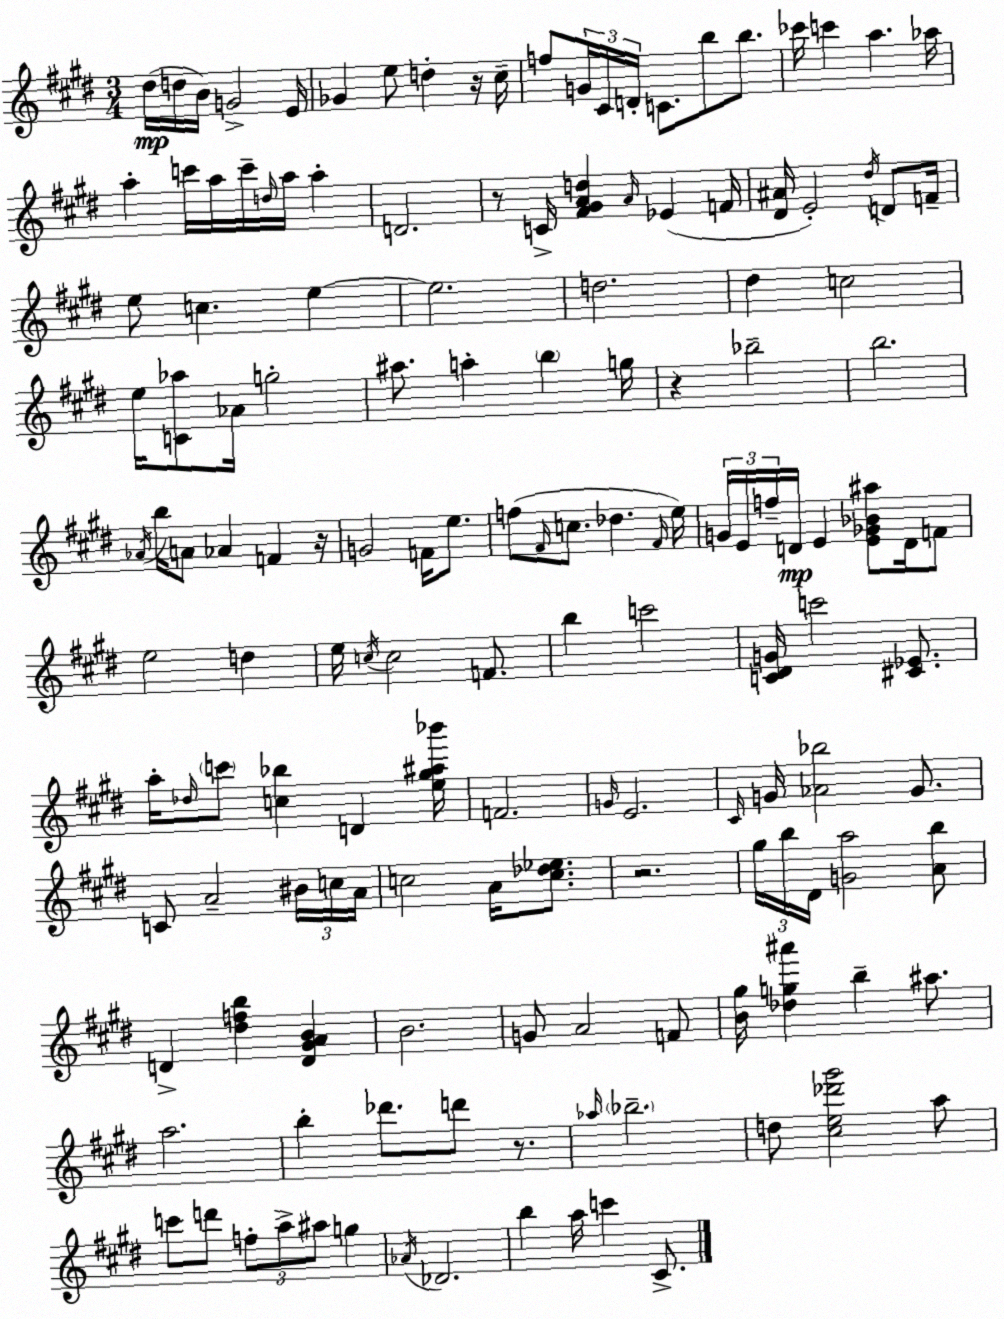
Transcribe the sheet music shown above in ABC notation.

X:1
T:
M:3/4
L:1/8
K:E
(!mp!d/2 =d/2 B/2) !accent!=G4 E/2 | _G2 e .=d2 z/2 !tenuto!c/2 | =f (3=G/2 C/2 .=D/2 =C3/2 b b3/2 | _c'/2 =c'2 a3 _a/2 |
.a2 =c'/2 a/2 !tenuto!=c'/2 {=d/2} a/2 .a2 | =D6 | z !accent!=C/2 [FGA=d]2 {A/2} (_E2 =F/2 | [D^A]/2 .E4) {/d/2} =D !tenuto!=F/2 |
e =c3 e2- | e6 | =d6 | d2 =c4 |
e/2 [=C_a] _A/2 .=g4 | ^a3/2 .=a2 b2 =g/2 | z2 !tenuto!_b4 | b6 |
{/_A/2} b/2 =A _A2 =F2 z/2 | =G4 =F/2 e3/2 | (=f {^F/2} =c3/2 _d3 {^F/2} e/2) | (3=G/2 E/2 !tenuto!=f/2 !mp!=D/2 E2 [E_G_B^a] =D/2 =F |
e4 =d2 | e/2 {/=c/2} =c4 =F3/2 | b2 =c'4 | [=CD=G]/2 =c'4 [^C_E]3/2 |
.a/2 {_d/2} =c' [=c_b]2 =D2 [eg^a_b']/2 | =F6 | {=G/2} E6 | {C/2} =G/2 [_A_b]4 =G3/2 |
=C !tenuto!A4 (3^B/2 =c/2 A/2 | =c4 A/2 [=c_d_e]3/2 | z6 | (3g/2 b/2 D/2 [=Ga]4 [Ab] |
!accent!=D2 [^d=fb]2 [=DGAB]2 | B6 | =G A4 =F | [Bg]/2 [_d=g^a']2 !tenuto!b2 ^a3/2 |
a6 | .b2 _d'3/2 =d' z3/2 | {_a/2} !tenuto!_b6 | =d [ce_d'g']4 a |
=c' =d' (3.=f !accent!a ^a =g2 | {/_A/2} _D6 | b2 a/2 =c'2 !accent!^C3/2 |]